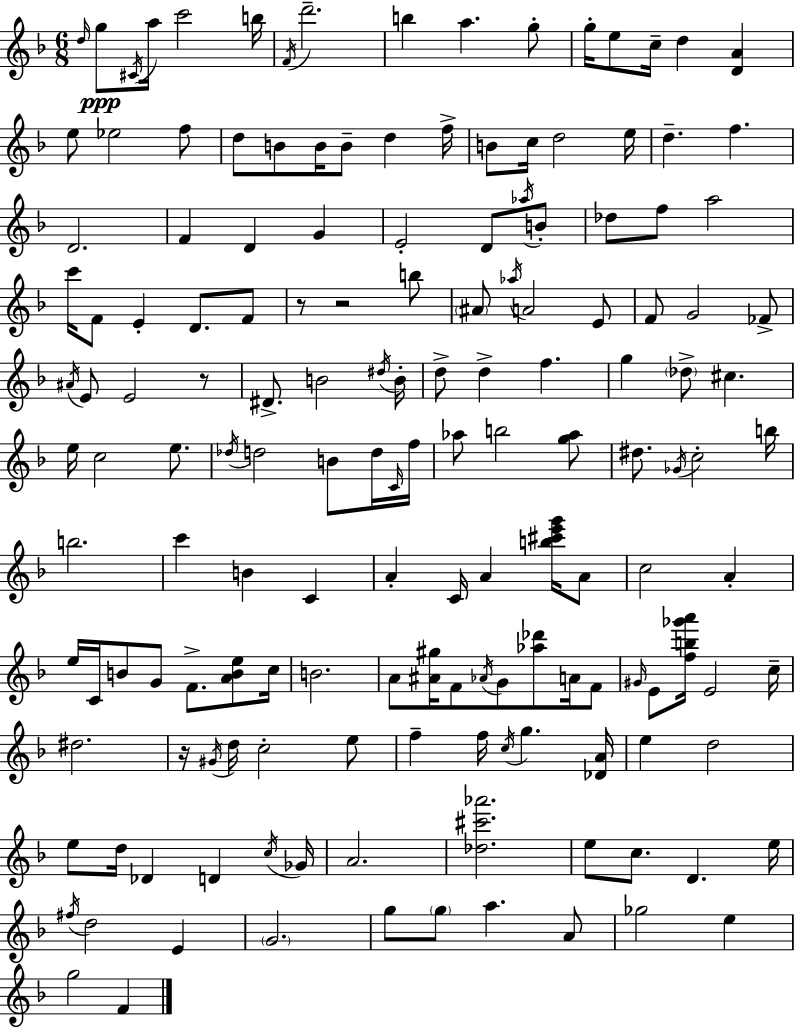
{
  \clef treble
  \numericTimeSignature
  \time 6/8
  \key f \major
  \grace { d''16 }\ppp g''8 \acciaccatura { cis'16 } a''16 c'''2 b''16 | \acciaccatura { f'16 } d'''2.-- | b''4 a''4. g''8-. | g''16-. e''8 c''16-- d''4 <d' a'>4 | \break e''8 ees''2 f''8 | d''8 b'8 b'16 b'8-- d''4 f''16-> | b'8 c''16 d''2 e''16 | d''4.-- f''4. | \break d'2. | f'4 d'4 g'4 | e'2-. d'8 \acciaccatura { aes''16 } b'8-. | des''8 f''8 a''2 | \break c'''16 f'8 e'4-. d'8. f'8 | r8 r2 b''8 | \parenthesize ais'8 \acciaccatura { aes''16 } a'2 e'8 | f'8 g'2 fes'8-> | \break \acciaccatura { ais'16 } e'8 e'2 r8 | dis'8.-> b'2 \acciaccatura { dis''16 } b'16-. | d''8-> d''4-> f''4. | g''4 \parenthesize des''8-> cis''4. | \break e''16 c''2 e''8. | \acciaccatura { des''16 } d''2 b'8 d''16 \grace { c'16 } f''16 | aes''8 b''2 <g'' aes''>8 | dis''8. \acciaccatura { ges'16 } c''2-. b''16 | \break b''2. | c'''4 b'4 c'4 | a'4-. c'16 a'4 <b'' cis''' e''' g'''>16 a'8 | c''2 a'4-. | \break e''16 c'16 b'8 g'8 f'8.-> <a' b' e''>8 c''16 | b'2. | a'8 <ais' gis''>16 f'8 \acciaccatura { aes'16 } g'8 <aes'' des'''>8 a'16 f'8 | \grace { gis'16 } e'8 <f'' b'' ges''' a'''>16 e'2 c''16-- | \break dis''2. | r16 \acciaccatura { gis'16 } d''16 c''2-. e''8 | f''4-- f''16 \acciaccatura { c''16 } g''4. <des' a'>16 | e''4 d''2 | \break e''8 d''16 des'4 d'4 \acciaccatura { c''16 } ges'16 | a'2. | <des'' cis''' aes'''>2. | e''8 c''8. d'4. e''16 | \break \acciaccatura { fis''16 } d''2 e'4 | \parenthesize g'2. | g''8 \parenthesize g''8 a''4. a'8 | ges''2 e''4 | \break g''2 f'4 | \bar "|."
}